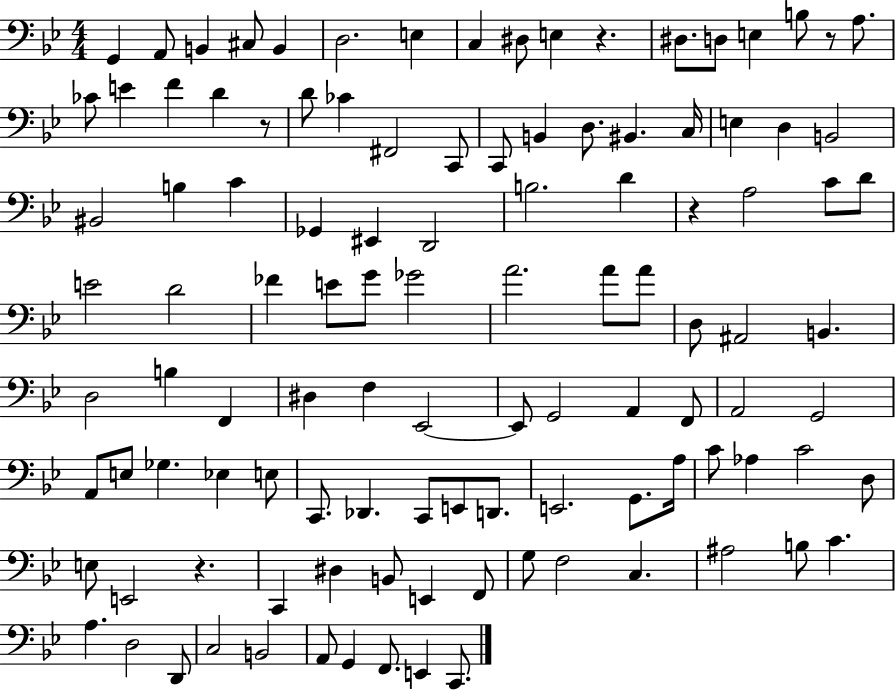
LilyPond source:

{
  \clef bass
  \numericTimeSignature
  \time 4/4
  \key bes \major
  g,4 a,8 b,4 cis8 b,4 | d2. e4 | c4 dis8 e4 r4. | dis8. d8 e4 b8 r8 a8. | \break ces'8 e'4 f'4 d'4 r8 | d'8 ces'4 fis,2 c,8 | c,8 b,4 d8. bis,4. c16 | e4 d4 b,2 | \break bis,2 b4 c'4 | ges,4 eis,4 d,2 | b2. d'4 | r4 a2 c'8 d'8 | \break e'2 d'2 | fes'4 e'8 g'8 ges'2 | a'2. a'8 a'8 | d8 ais,2 b,4. | \break d2 b4 f,4 | dis4 f4 ees,2~ | ees,8 g,2 a,4 f,8 | a,2 g,2 | \break a,8 e8 ges4. ees4 e8 | c,8. des,4. c,8 e,8 d,8. | e,2. g,8. a16 | c'8 aes4 c'2 d8 | \break e8 e,2 r4. | c,4 dis4 b,8 e,4 f,8 | g8 f2 c4. | ais2 b8 c'4. | \break a4. d2 d,8 | c2 b,2 | a,8 g,4 f,8. e,4 c,8. | \bar "|."
}